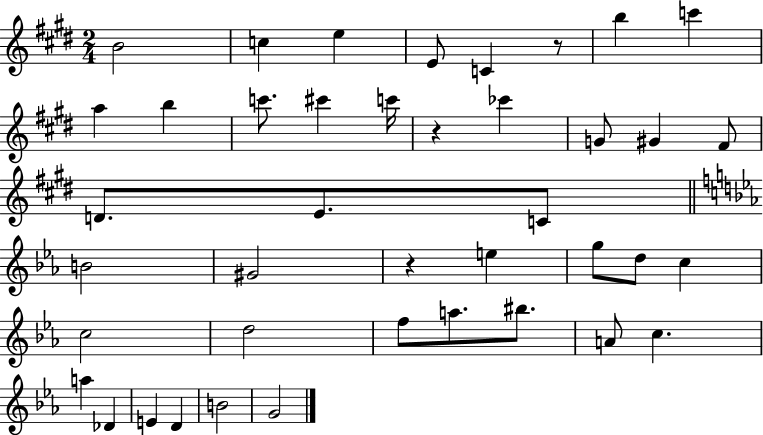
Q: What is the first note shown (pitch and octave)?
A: B4